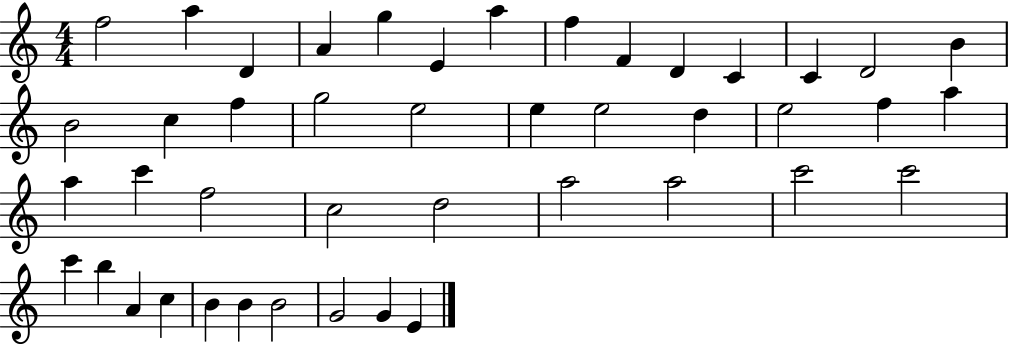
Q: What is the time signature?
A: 4/4